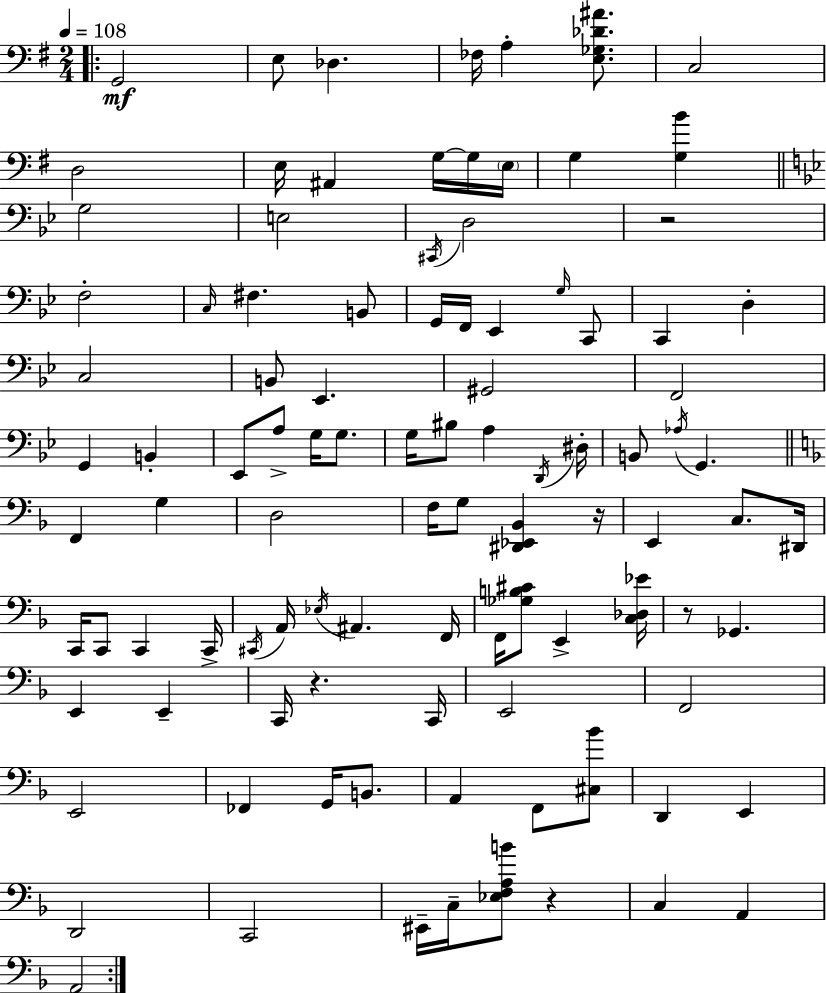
{
  \clef bass
  \numericTimeSignature
  \time 2/4
  \key e \minor
  \tempo 4 = 108
  \repeat volta 2 { \bar ".|:" g,2\mf | e8 des4. | fes16 a4-. <e ges des' ais'>8. | c2 | \break d2 | e16 ais,4 g16~ g16 \parenthesize e16 | g4 <g b'>4 | \bar "||" \break \key bes \major g2 | e2 | \acciaccatura { cis,16 } d2 | r2 | \break f2-. | \grace { c16 } fis4. b,8 | g,16 f,16 ees,4 \grace { g16 } c,8 | c,4 d4-. | \break c2 | b,8 ees,4. | gis,2 | f,2 | \break g,4 b,4-. | ees,8 a8-> g16 g8. | g16 bis8 a4 \acciaccatura { d,16 } dis16-. | b,8 \acciaccatura { aes16 } g,4. | \break \bar "||" \break \key d \minor f,4 g4 | d2 | f16 g8 <dis, ees, bes,>4 r16 | e,4 c8. dis,16 | \break c,16 c,8 c,4 c,16-> | \acciaccatura { cis,16 } a,16 \acciaccatura { ees16 } ais,4. f,16 | f,16 <ges b cis'>8 e,4-> <c des ees'>16 | r8 ges,4. | \break e,4 e,4-- | c,16 r4. c,16 | e,2 | f,2 | \break e,2 | fes,4 g,16 b,8. | a,4 f,8 <cis bes'>8 | d,4 e,4 | \break d,2 | c,2 | eis,16-- c16-- <ees f a b'>8 r4 | c4 a,4 | \break a,2 | }
}